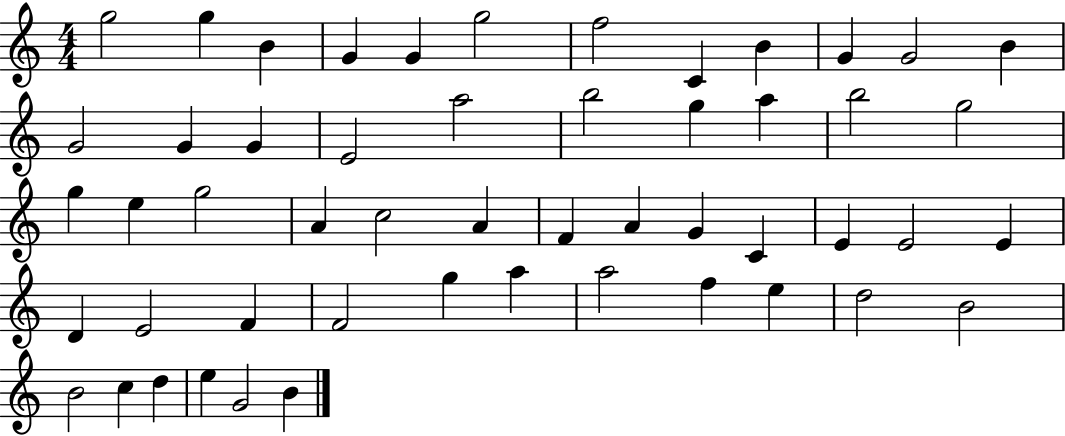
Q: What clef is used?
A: treble